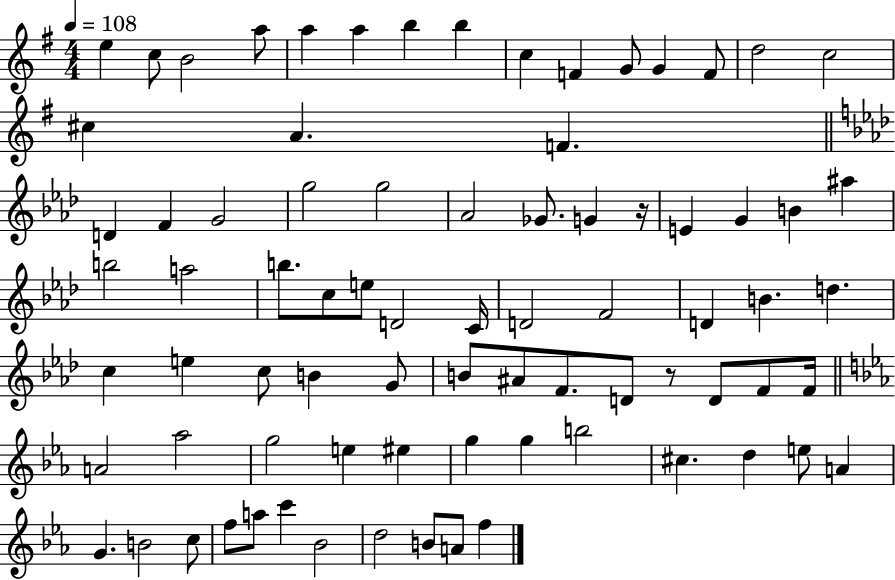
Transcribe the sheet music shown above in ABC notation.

X:1
T:
M:4/4
L:1/8
Q:1/4=108
K:G
e2 c B4 a | a2 a2 b2 b2 | c2 =F2 G G2 =F | d4 c4 |
^c2 A3 =F3 ||
K:Ab
=D2 F2 G4 | g4 g4 | A4 _G3/2 =G2 z/2 | =E2 G2 =B2 ^a2 |
=b4 =a4 | =b3/2 c =e =D4 C/2 | =D4 F4 | =D2 =B3 =d3 |
c2 =e2 c =B2 G | =B ^A F3/2 =D z =D F F/2 ||
K:Cm
=A4 _a4 | g4 =e2 ^e2 | g2 g2 =b4 | ^c3 d2 =e =A2 |
G3 =B4 c | f =a c'2 B4 | d4 =B =A f2 |]